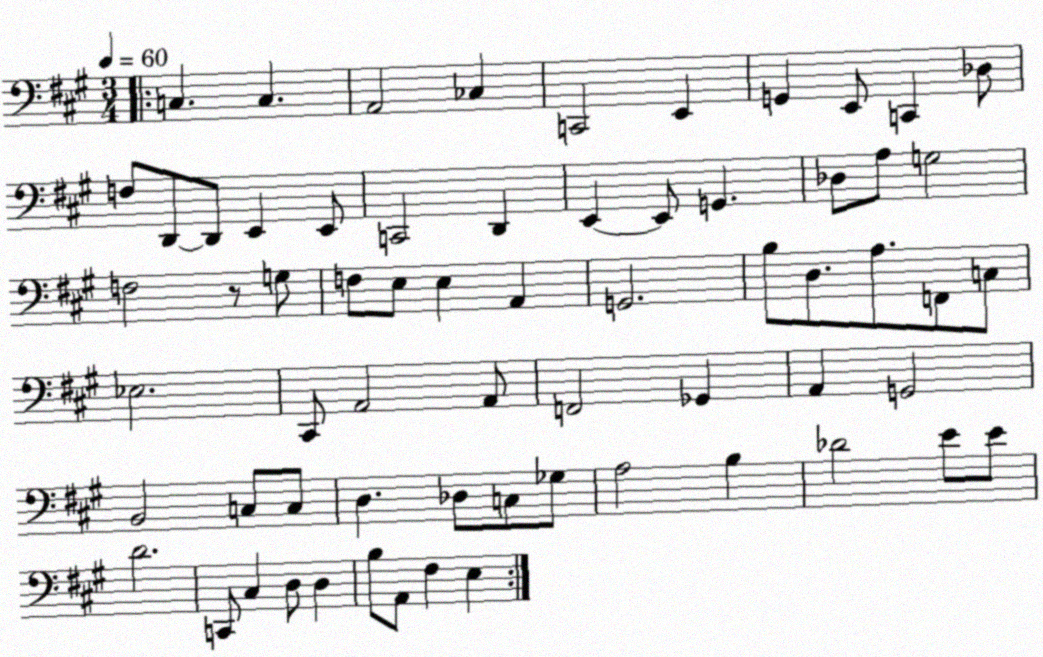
X:1
T:
M:3/4
L:1/8
Q:1/4=60
K:A clef=bass
|: =C,3 =C,3 | A,,4 _C,2 | =C,,4 E,,2 | =G,,2 E,, =C,,2 _D, |
=F, D,,- D,, E,,2 E,, | =C,,4 D,,2 | E,,2- E,, =G,,3 | _D, A, =G,4 |
=F,4 z =G, | =F, E, E,2 A,,2 | =G,,6 | B, D,3/2 A,3/2 =F,, =C, |
_E,6 | C,, A,,4 A,, | =F,,4 _G,,2 | A,,2 =G,,4 |
B,,4 =C, =C, | D,3 _D, =C, _G, | A,4 B,2 | _D4 E E |
D6 | =C,, ^C,2 D, D,2 | B, A,, F,2 E,2 :|